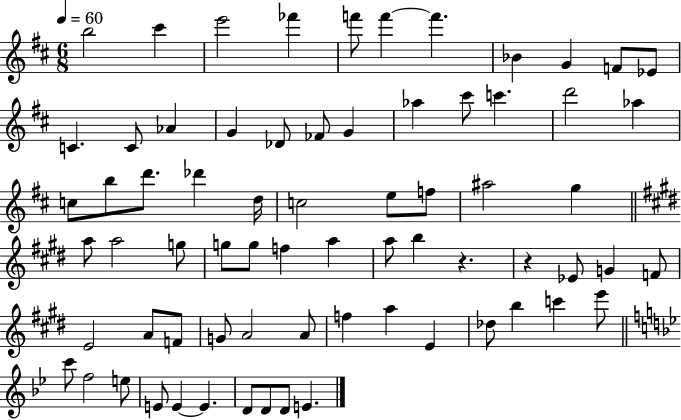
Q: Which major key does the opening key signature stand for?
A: D major